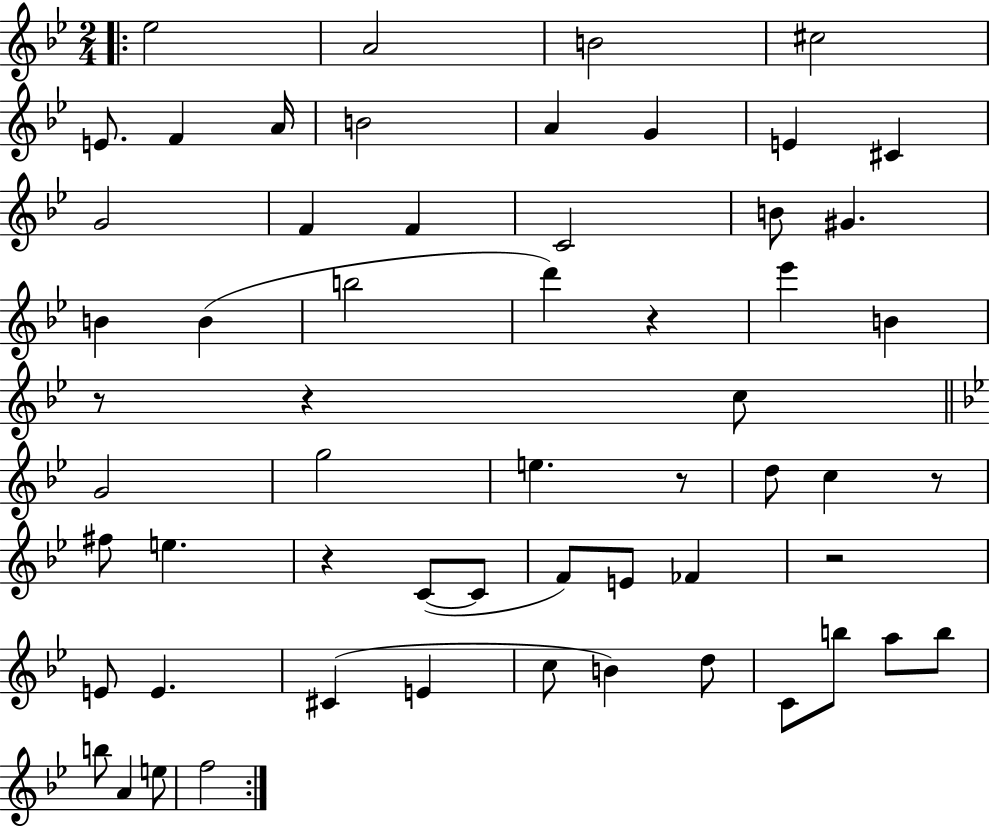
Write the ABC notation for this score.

X:1
T:
M:2/4
L:1/8
K:Bb
|: e4 | A4 | =B4 | ^c4 |
=E3/2 F2 A/2 | =B4 | A2 G2 | =E2 ^C2 |
G4 | F2 F2 | C4 | =B ^G3 |
=B2 (=B2 | =b4 | d'2) z2 | e'2 =B2 |
z z2 c ||
K:Bb
G4 | g4 | =e3 z | d c2 z |
^f =e3 | z2 (C- C | F) =E _F2 | z4 |
=E =E3 | (^C2 =E2 | c =B2) d | C =b a =b |
=b A2 =e | f4 :|